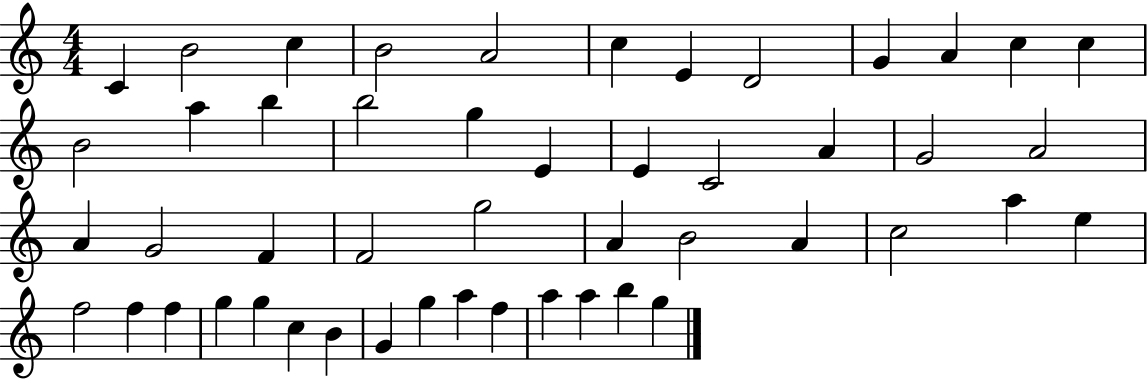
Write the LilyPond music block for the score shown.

{
  \clef treble
  \numericTimeSignature
  \time 4/4
  \key c \major
  c'4 b'2 c''4 | b'2 a'2 | c''4 e'4 d'2 | g'4 a'4 c''4 c''4 | \break b'2 a''4 b''4 | b''2 g''4 e'4 | e'4 c'2 a'4 | g'2 a'2 | \break a'4 g'2 f'4 | f'2 g''2 | a'4 b'2 a'4 | c''2 a''4 e''4 | \break f''2 f''4 f''4 | g''4 g''4 c''4 b'4 | g'4 g''4 a''4 f''4 | a''4 a''4 b''4 g''4 | \break \bar "|."
}